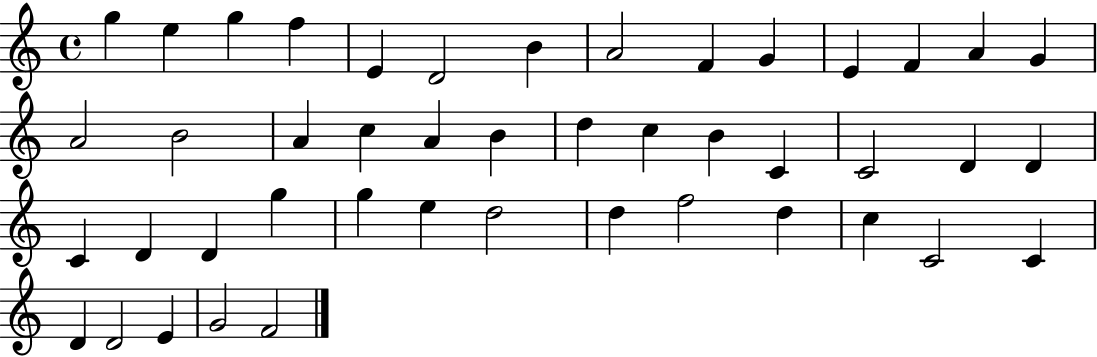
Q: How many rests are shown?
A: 0